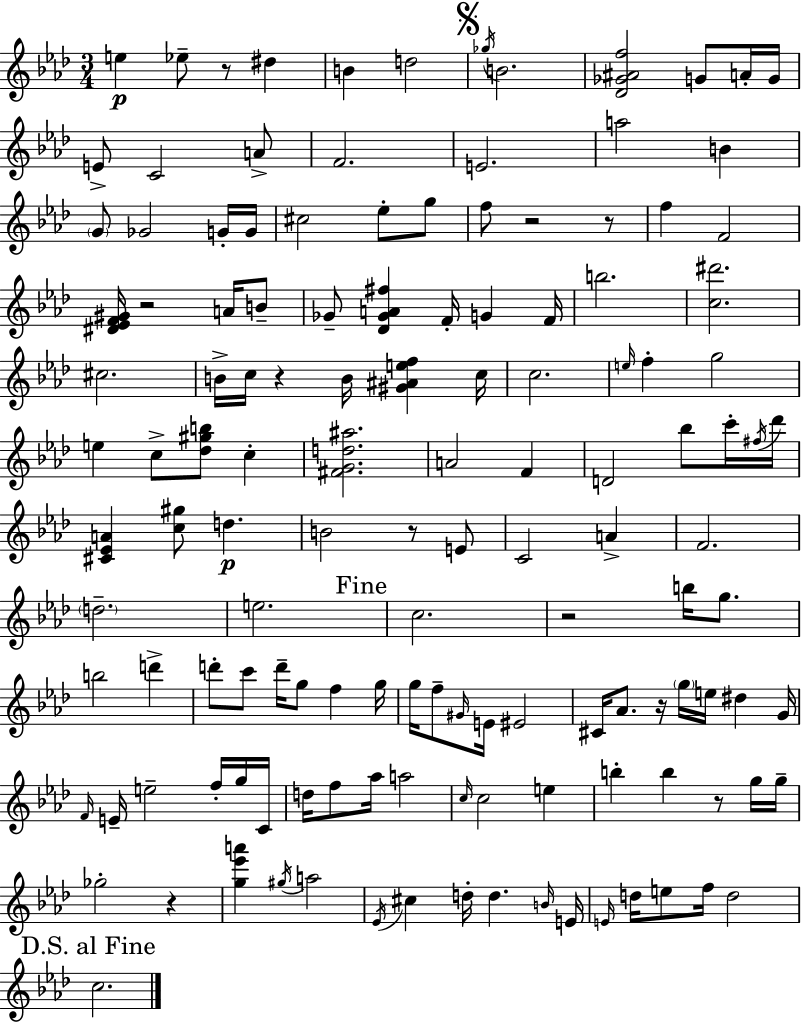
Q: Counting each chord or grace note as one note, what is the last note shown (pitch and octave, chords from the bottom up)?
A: C5